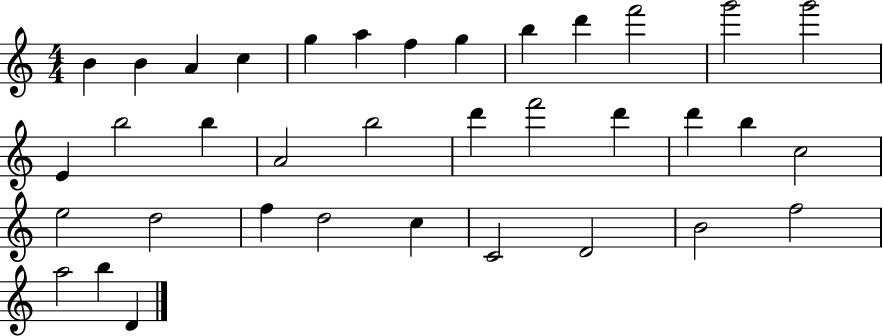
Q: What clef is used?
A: treble